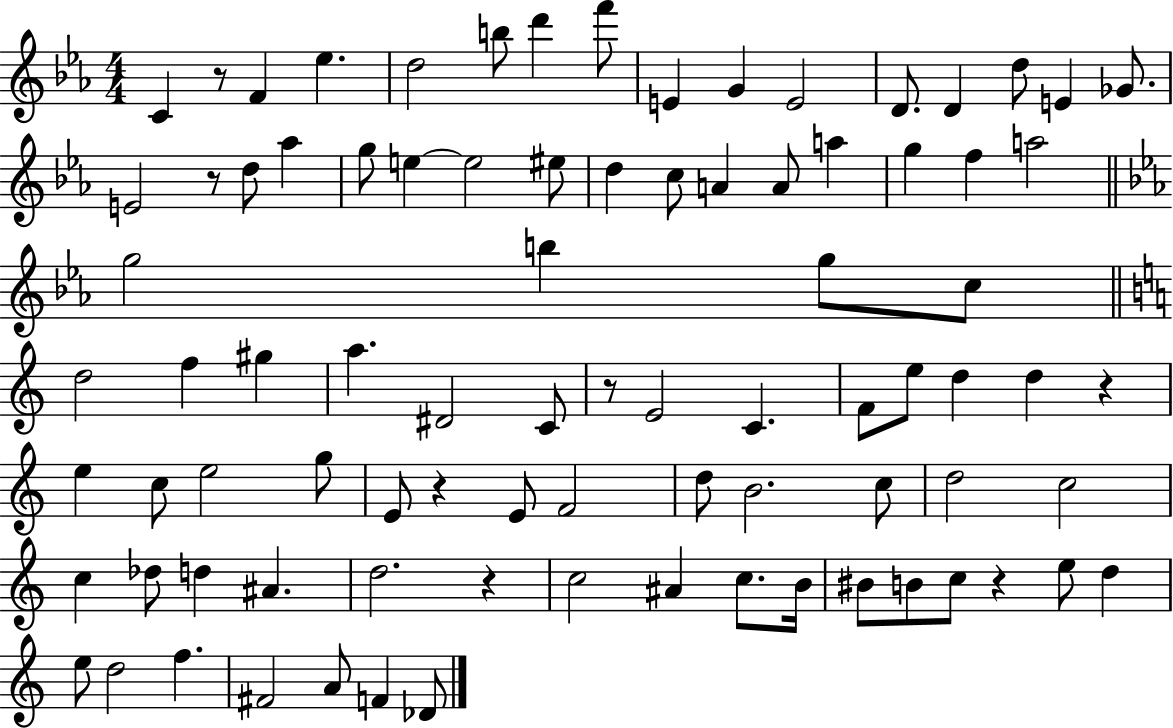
{
  \clef treble
  \numericTimeSignature
  \time 4/4
  \key ees \major
  c'4 r8 f'4 ees''4. | d''2 b''8 d'''4 f'''8 | e'4 g'4 e'2 | d'8. d'4 d''8 e'4 ges'8. | \break e'2 r8 d''8 aes''4 | g''8 e''4~ e''2 eis''8 | d''4 c''8 a'4 a'8 a''4 | g''4 f''4 a''2 | \break \bar "||" \break \key ees \major g''2 b''4 g''8 c''8 | \bar "||" \break \key a \minor d''2 f''4 gis''4 | a''4. dis'2 c'8 | r8 e'2 c'4. | f'8 e''8 d''4 d''4 r4 | \break e''4 c''8 e''2 g''8 | e'8 r4 e'8 f'2 | d''8 b'2. c''8 | d''2 c''2 | \break c''4 des''8 d''4 ais'4. | d''2. r4 | c''2 ais'4 c''8. b'16 | bis'8 b'8 c''8 r4 e''8 d''4 | \break e''8 d''2 f''4. | fis'2 a'8 f'4 des'8 | \bar "|."
}